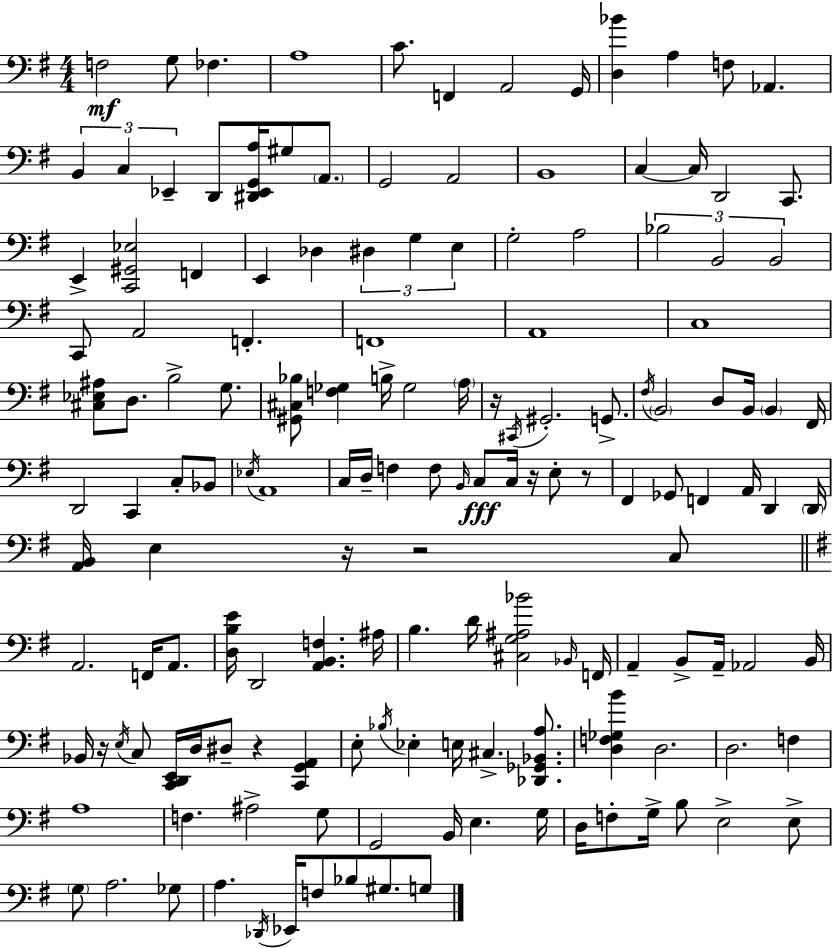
{
  \clef bass
  \numericTimeSignature
  \time 4/4
  \key e \minor
  f2\mf g8 fes4. | a1 | c'8. f,4 a,2 g,16 | <d bes'>4 a4 f8 aes,4. | \break \tuplet 3/2 { b,4 c4 ees,4-- } d,8 <dis, ees, g, a>16 gis8 \parenthesize a,8. | g,2 a,2 | b,1 | c4~ c16 d,2 c,8. | \break e,4-> <c, gis, ees>2 f,4 | e,4 des4 \tuplet 3/2 { dis4 g4 e4 } | g2-. a2 | \tuplet 3/2 { bes2 b,2 b,2 } | \break c,8 a,2 f,4.-. | f,1 | a,1 | c1 | \break <cis ees ais>8 d8. b2-> g8. | <gis, cis bes>8 <f ges>4 b16-> ges2 \parenthesize a16 | r16 \acciaccatura { cis,16 } gis,2.-. g,8.-> | \acciaccatura { fis16 } \parenthesize b,2 d8 b,16 \parenthesize b,4 fis,16 | \break d,2 c,4 c8-. bes,8 | \acciaccatura { ees16 } a,1 | c16 d16-- f4 f8 \grace { b,16 } c8\fff c16 r16 e8-. r8 | fis,4 ges,8 f,4 a,16 d,4 \parenthesize d,16 | \break <a, b,>16 e4 r16 r2 c8 | \bar "||" \break \key e \minor a,2. f,16 a,8. | <d b e'>16 d,2 <a, b, f>4. ais16 | b4. d'16 <cis g ais bes'>2 \grace { bes,16 } f,16 | a,4-- b,8-> a,16-- aes,2 b,16 | \break bes,16 r16 \acciaccatura { e16 } c8 <c, d, e,>16 d16 dis8-- r4 <c, g, a,>4 | e8-. \acciaccatura { bes16 } ees4-. e16 cis4.-> <des, ges, bes, a>8. | <d f ges b'>4 d2. | d2. f4 | \break a1 | f4. ais2-> g8 | g,2 b,16 e4. g16 | d16 f8-. g16-> b8 e2-> e8-> | \break \parenthesize g8 a2. ges8 | a4. \acciaccatura { des,16 } ees,16 f8 bes8 gis8. g8 | \bar "|."
}